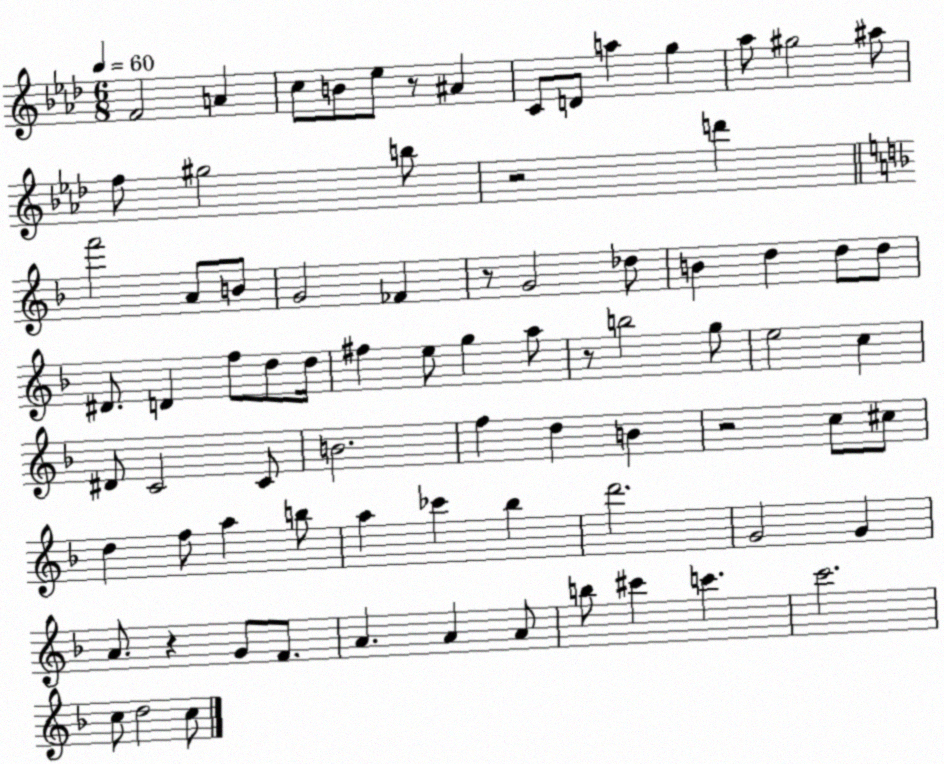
X:1
T:
M:6/8
L:1/8
Q:1/4=60
K:Ab
F4 =A2 | c =B e z ^A2 | C =D =a2 g2 | a ^g4 ^a |
f ^g4 =b | z4 =d'2 ||
K:F
f'4 A =B | G4 _F2 | z G4 _d | =B2 d2 d d |
^D3/2 =D2 f =d =d/2 | ^f2 e g2 a | z =b4 g | e4 c2 |
^D C4 C | =B6 | f2 d2 =B2 | z4 c ^c |
d2 f a2 =b | a2 _c'2 b2 | d'6 | G4 G2 |
A3/2 z2 G F3/2 | A3 A2 A | =b ^c'2 =c'3 | c'6 |
c d4 c |]